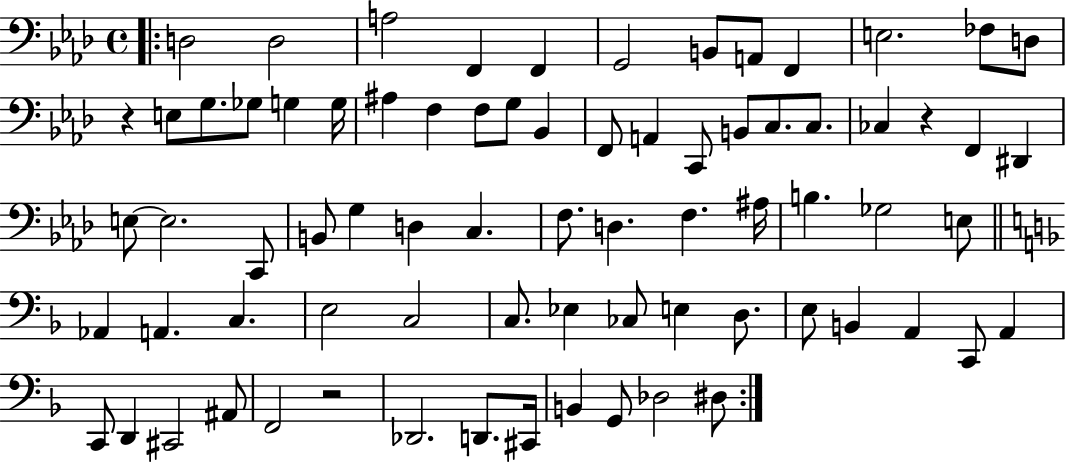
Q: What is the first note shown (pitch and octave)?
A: D3